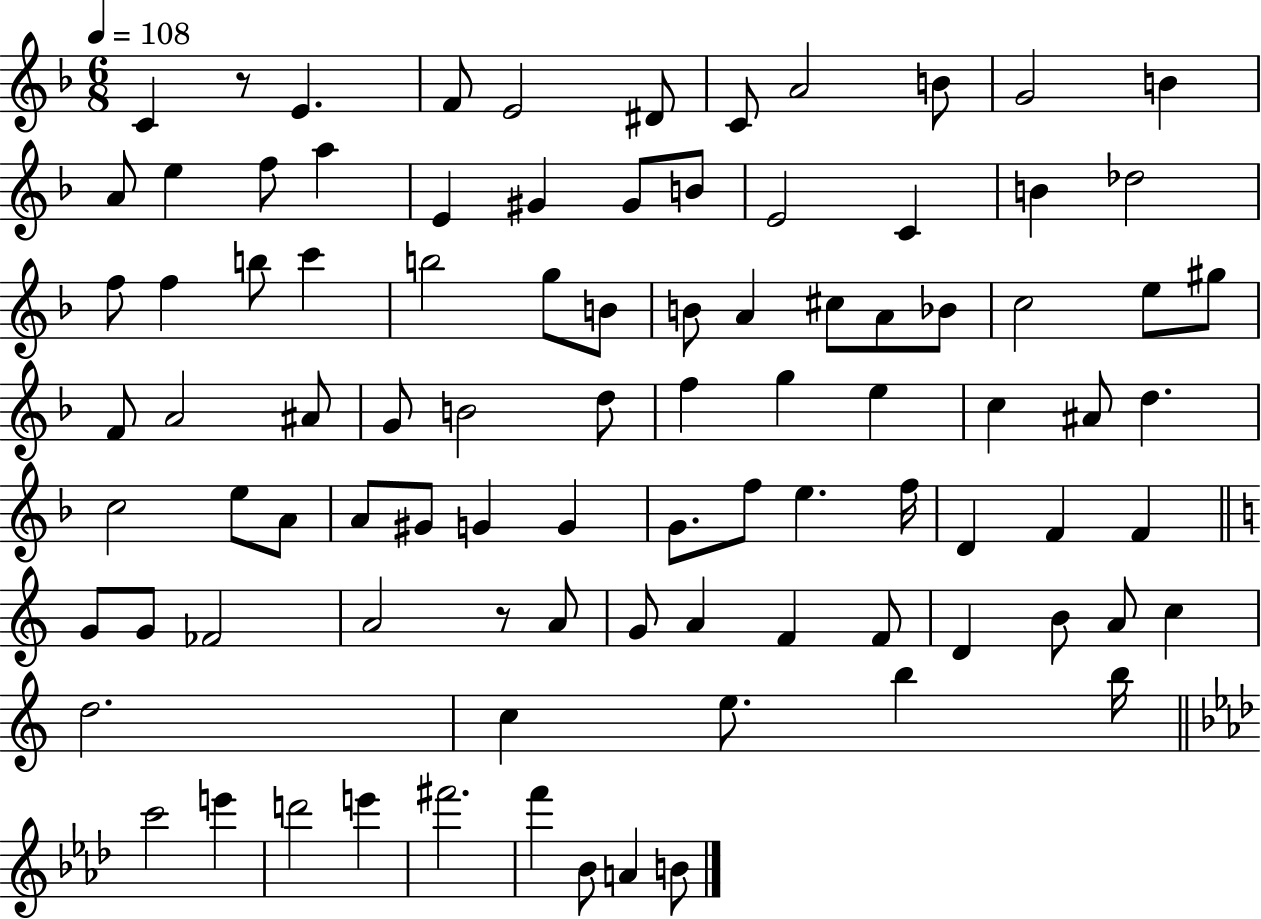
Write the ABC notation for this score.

X:1
T:
M:6/8
L:1/8
Q:1/4=108
K:F
C2 z E3 | F E4 ^D | C A4 =B | G4 =B2 |
A e2 f a2 | E2 ^G2 ^G =B | E4 C2 | =B2 _d4 |
f f2 =b c'2 | =b4 g =B | =B A2 ^c A _B | c4 e ^g |
F A4 ^A | G =B4 d | f2 g2 e2 | c2 ^A d3 |
c4 e A | A ^G =G2 =G2 | G3/2 f e3 f/2 | D2 F2 F2 ||
K:Am
G G _F4 | A4 z A | G A2 F2 F | D2 B A c2 |
d6 | c2 e3/2 b2 b/2 ||
K:Ab
c'4 =e'2 | =d'4 =e'2 | ^f'6 | f'2 B =A2 =B |]